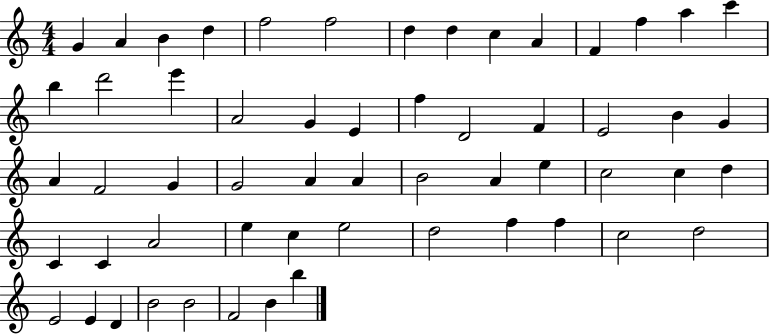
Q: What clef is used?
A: treble